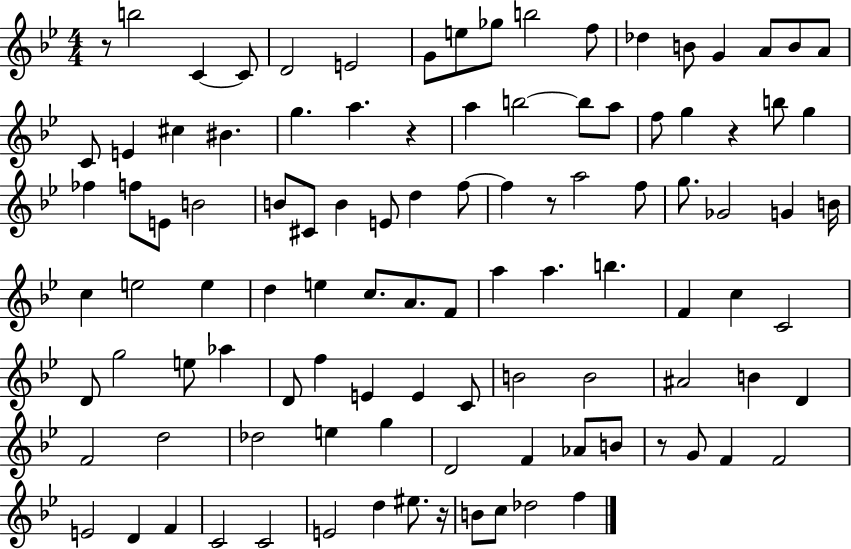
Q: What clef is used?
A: treble